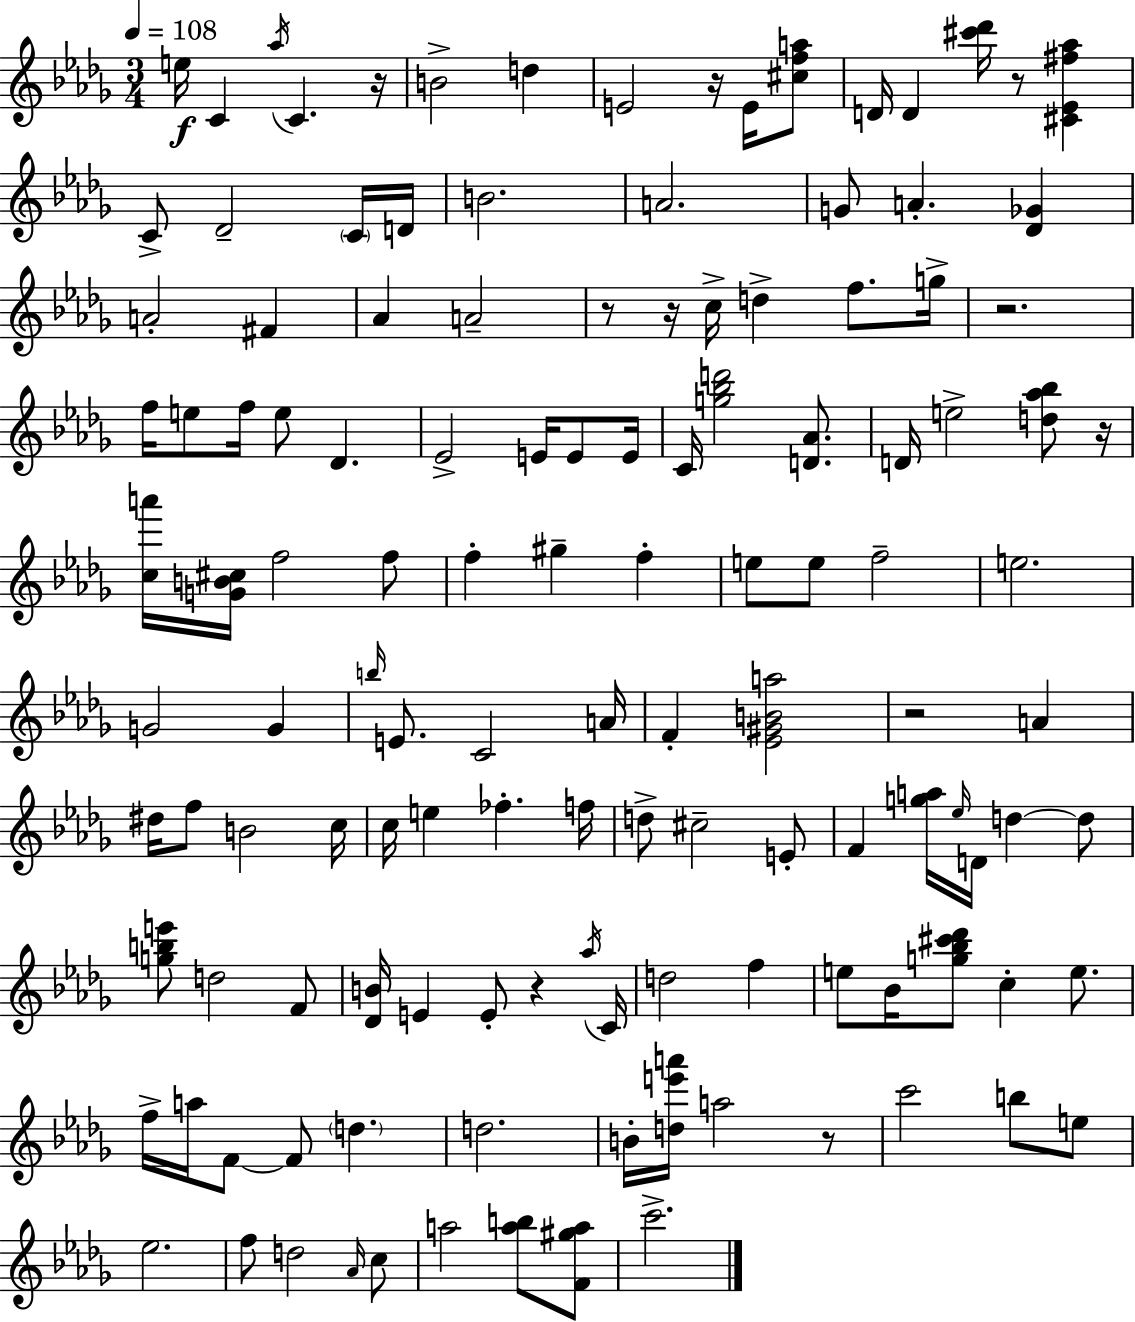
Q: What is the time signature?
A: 3/4